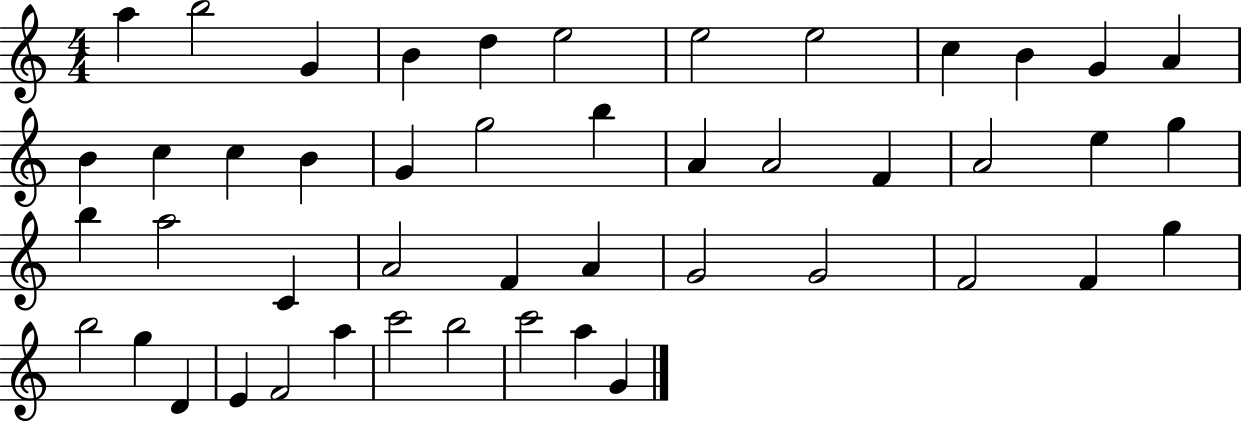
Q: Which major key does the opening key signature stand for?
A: C major